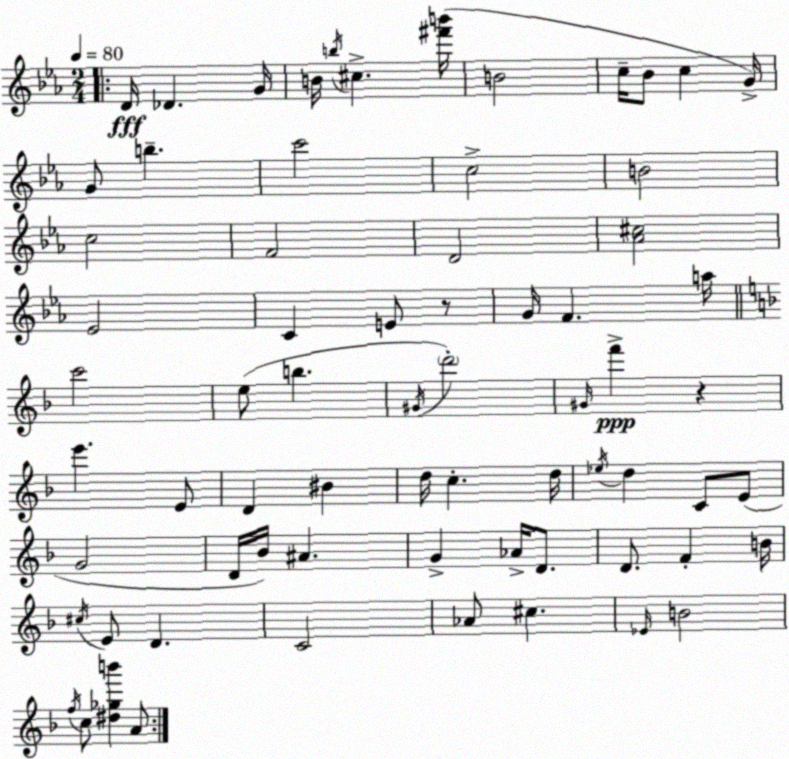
X:1
T:
M:2/4
L:1/8
Q:1/4=80
K:Cm
|: !fff!D/2 _D3 G/2 | =B/2 {/=b/2} !accent!^c3 ([^f'=b']/2 | =B4 | !tenuto!c/2 B c2 !accent!G/2) |
G !tenuto!=b3 | c'4 | !accent!c4 | =B4 |
c4 | F4 | D4 | [A^c]4 |
E4 | C2 =E z | G/2 F3 =a/2 ||
K:Dm
c'4 | (e =b3 | {/^G/2} .d'4) | {^G/2} !ppp!!accent!f'2 z2 |
e'3 E | D2 ^B2 | d/2 .c3 d/2 | {/_e/2} d2 C (=E |
G4 | D/2 B/2) ^A3 | !accent!G2 !accent!_A/2 D3/2 | D3/2 .F2 =B/2 |
{/^c/2} E D3 | C4 | _A ^c3 | {_E/2} =B4 |
{/f/2} c [^d_g=b']2 A :|